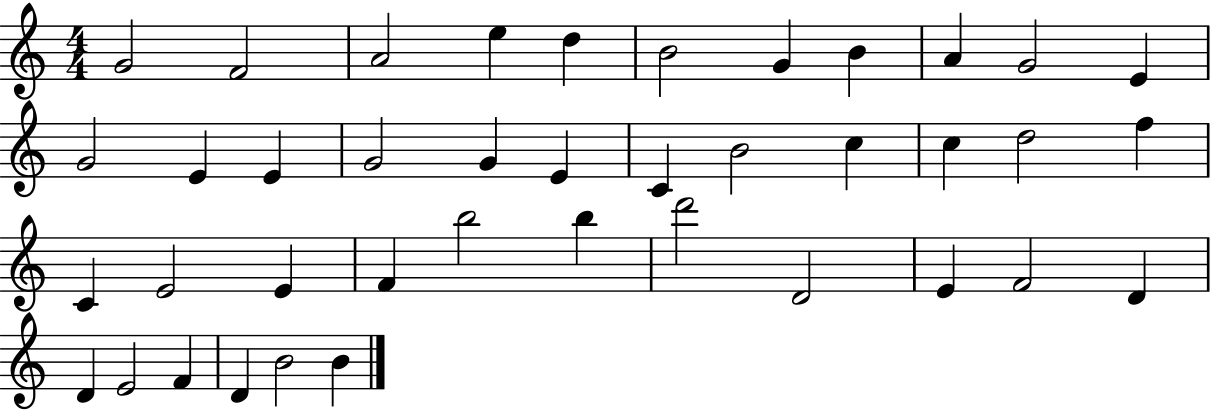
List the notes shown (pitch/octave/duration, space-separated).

G4/h F4/h A4/h E5/q D5/q B4/h G4/q B4/q A4/q G4/h E4/q G4/h E4/q E4/q G4/h G4/q E4/q C4/q B4/h C5/q C5/q D5/h F5/q C4/q E4/h E4/q F4/q B5/h B5/q D6/h D4/h E4/q F4/h D4/q D4/q E4/h F4/q D4/q B4/h B4/q